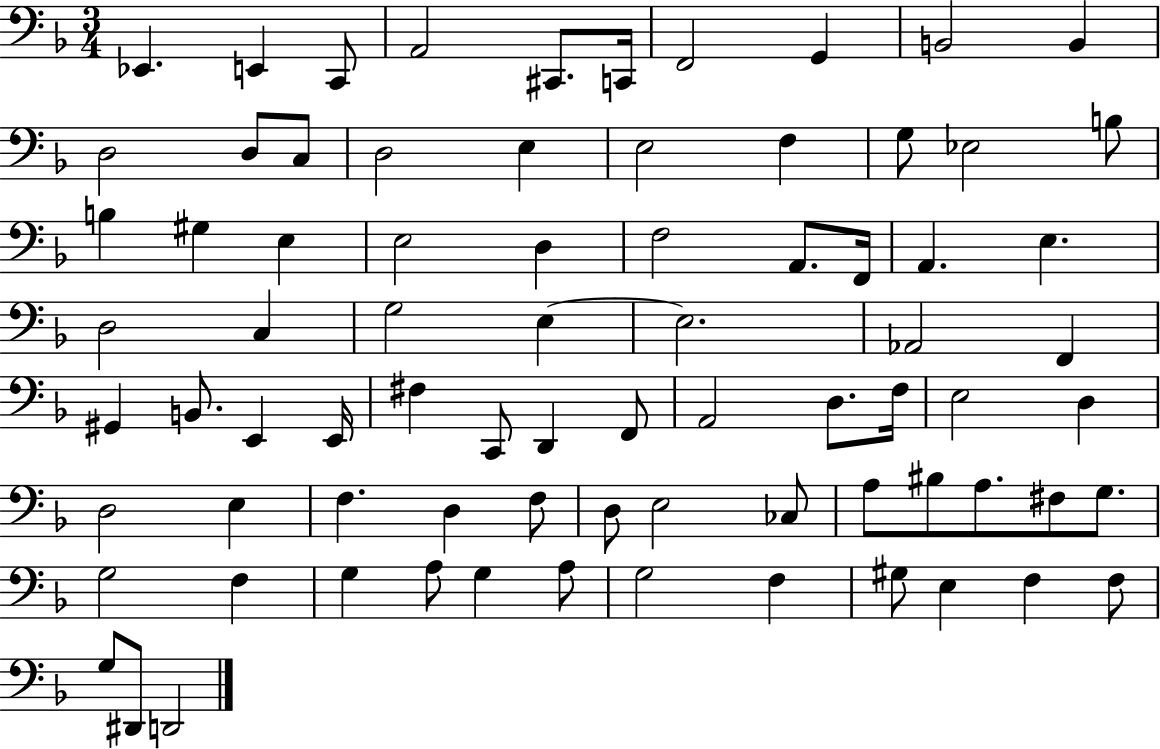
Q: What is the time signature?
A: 3/4